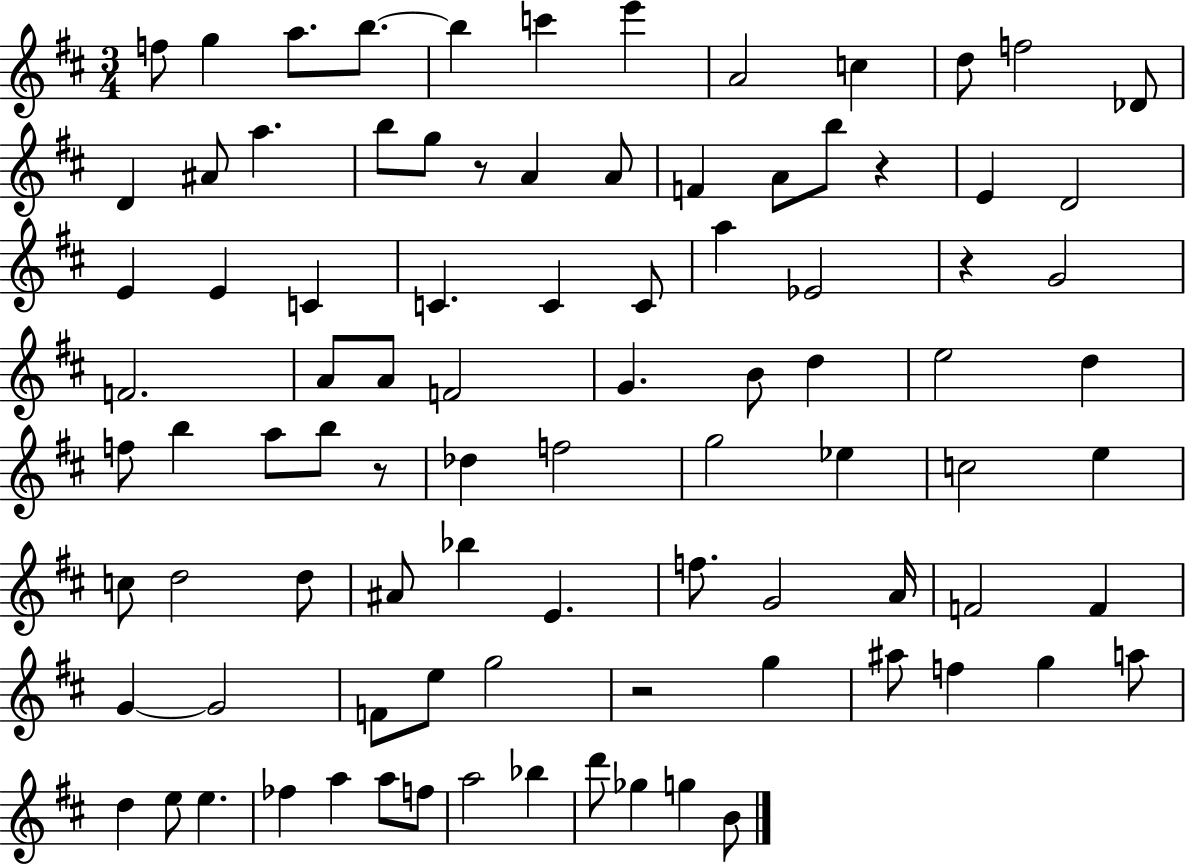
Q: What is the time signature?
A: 3/4